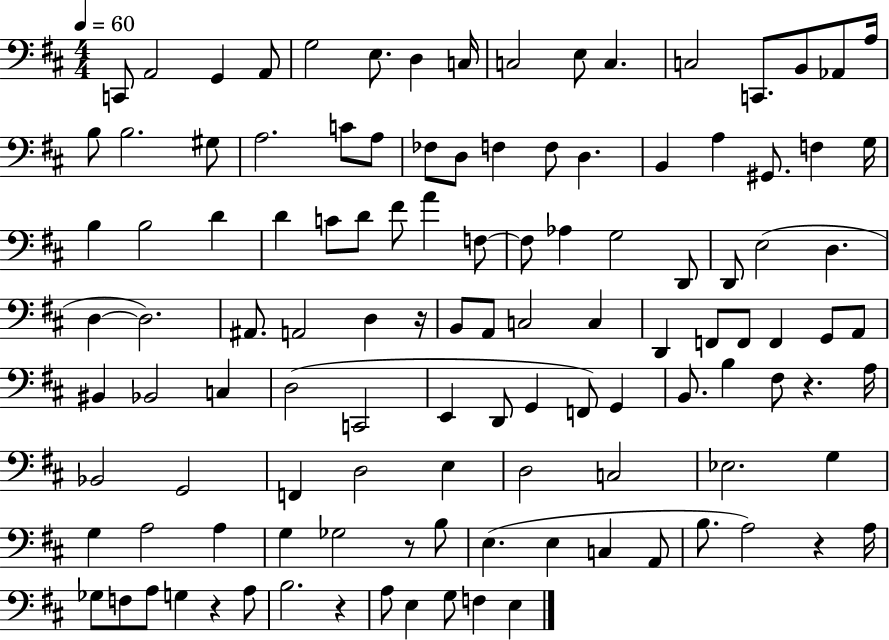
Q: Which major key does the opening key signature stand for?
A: D major